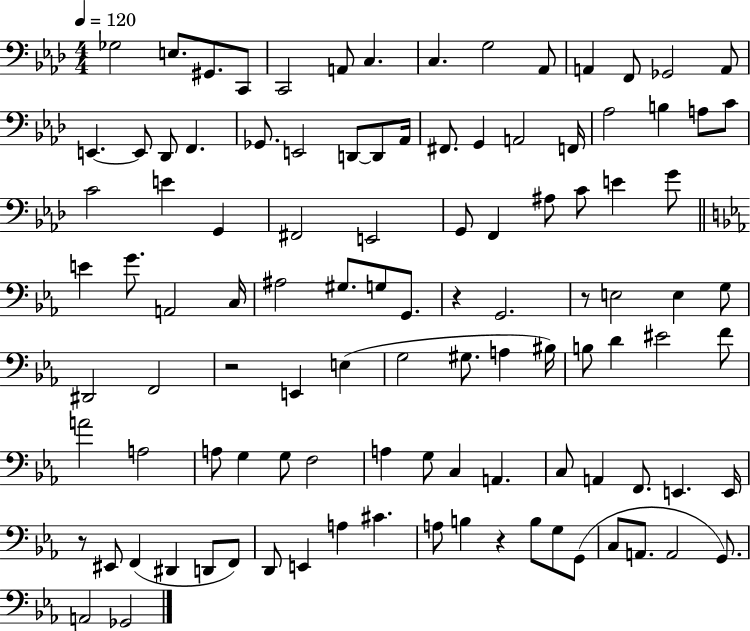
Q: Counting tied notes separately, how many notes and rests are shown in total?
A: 106